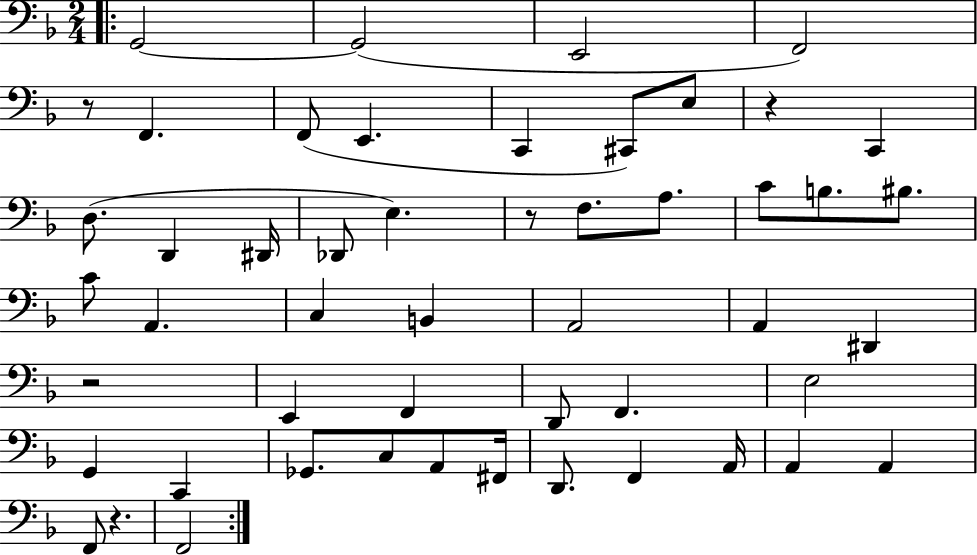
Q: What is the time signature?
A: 2/4